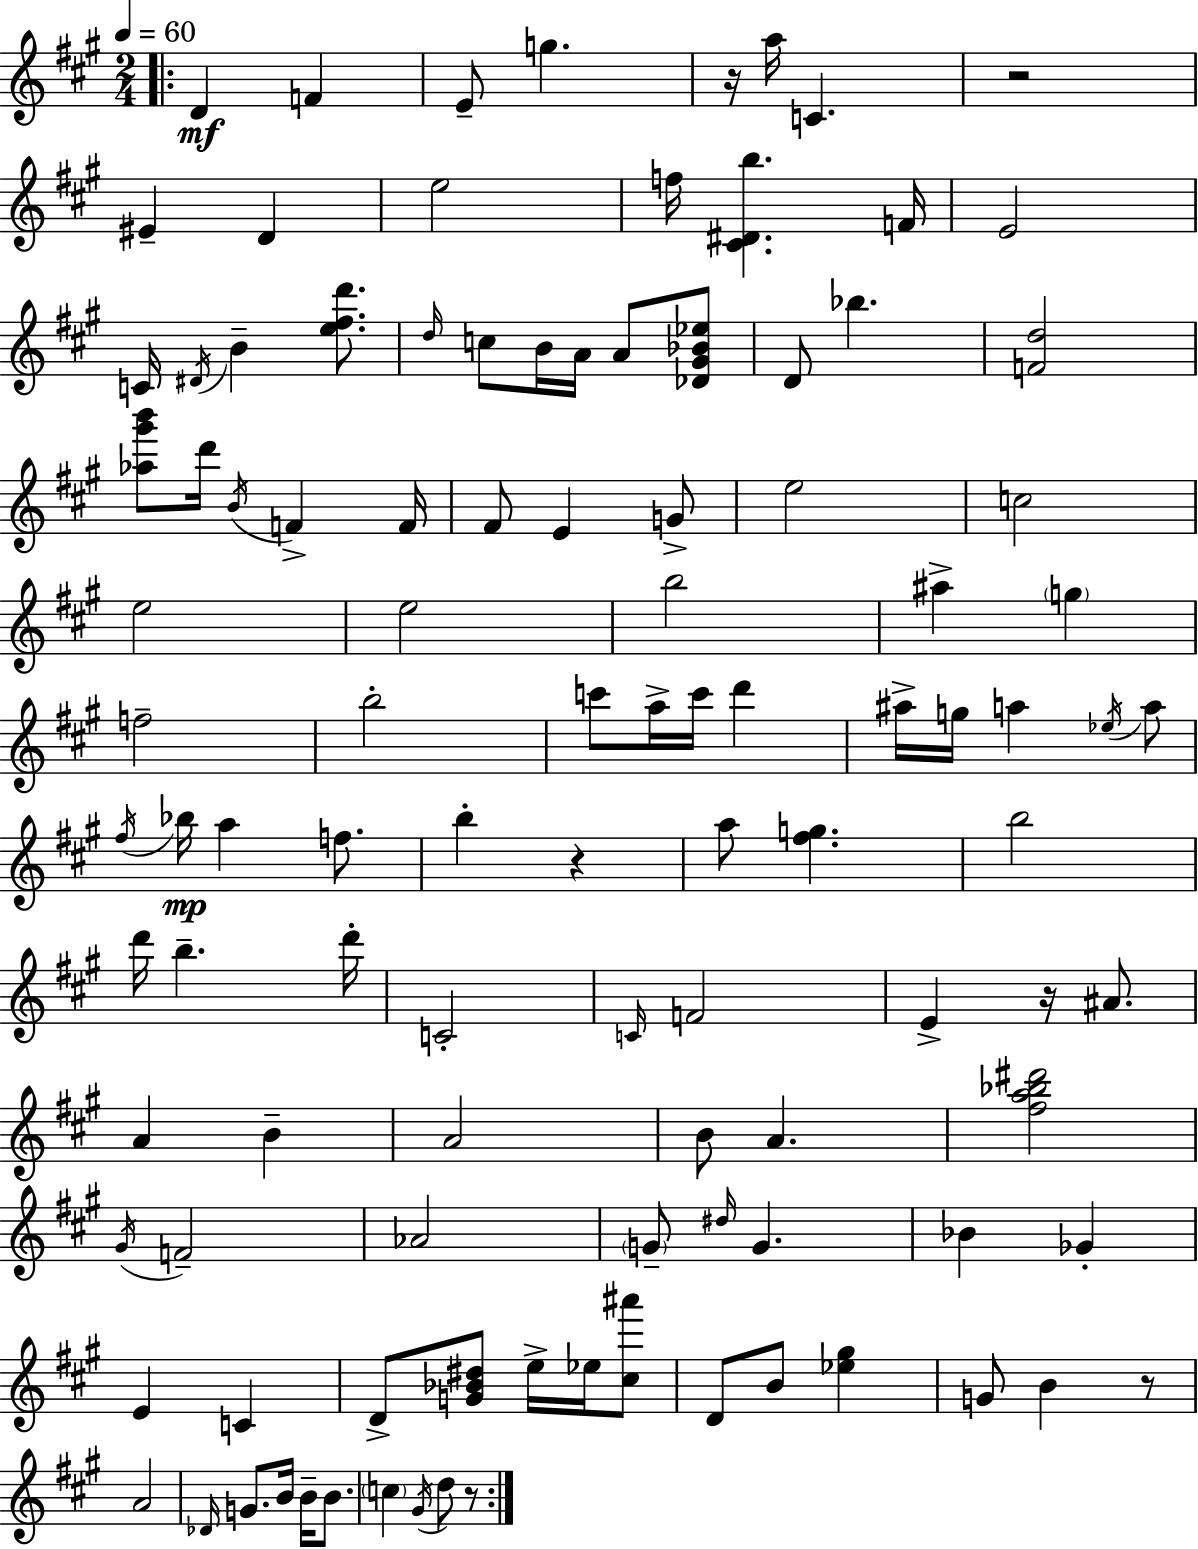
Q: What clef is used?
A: treble